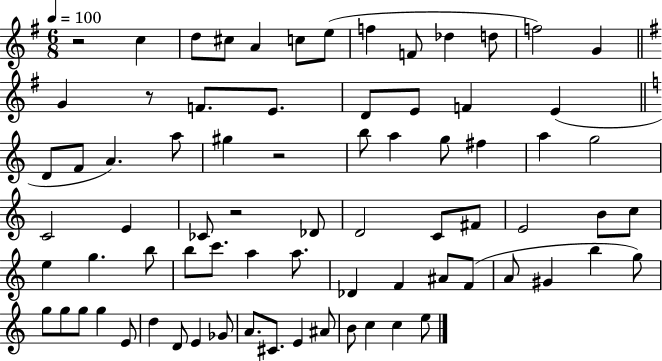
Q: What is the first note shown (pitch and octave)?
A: C5